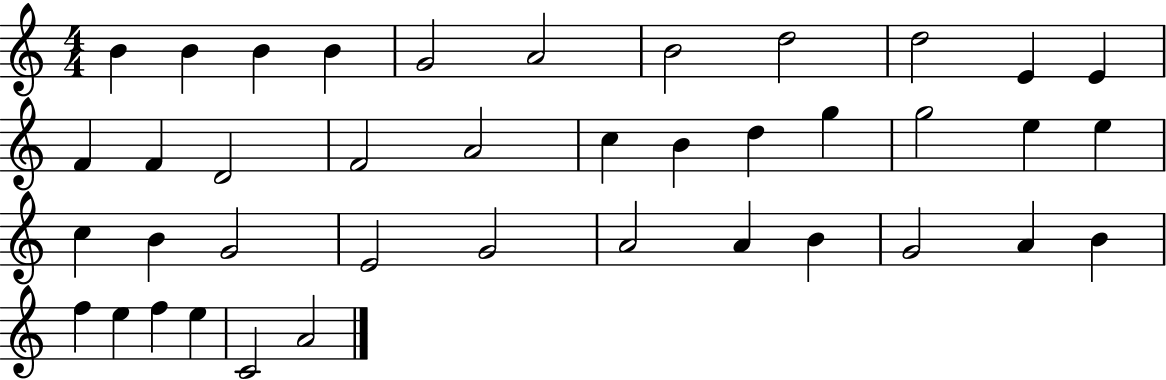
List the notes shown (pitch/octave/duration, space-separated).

B4/q B4/q B4/q B4/q G4/h A4/h B4/h D5/h D5/h E4/q E4/q F4/q F4/q D4/h F4/h A4/h C5/q B4/q D5/q G5/q G5/h E5/q E5/q C5/q B4/q G4/h E4/h G4/h A4/h A4/q B4/q G4/h A4/q B4/q F5/q E5/q F5/q E5/q C4/h A4/h